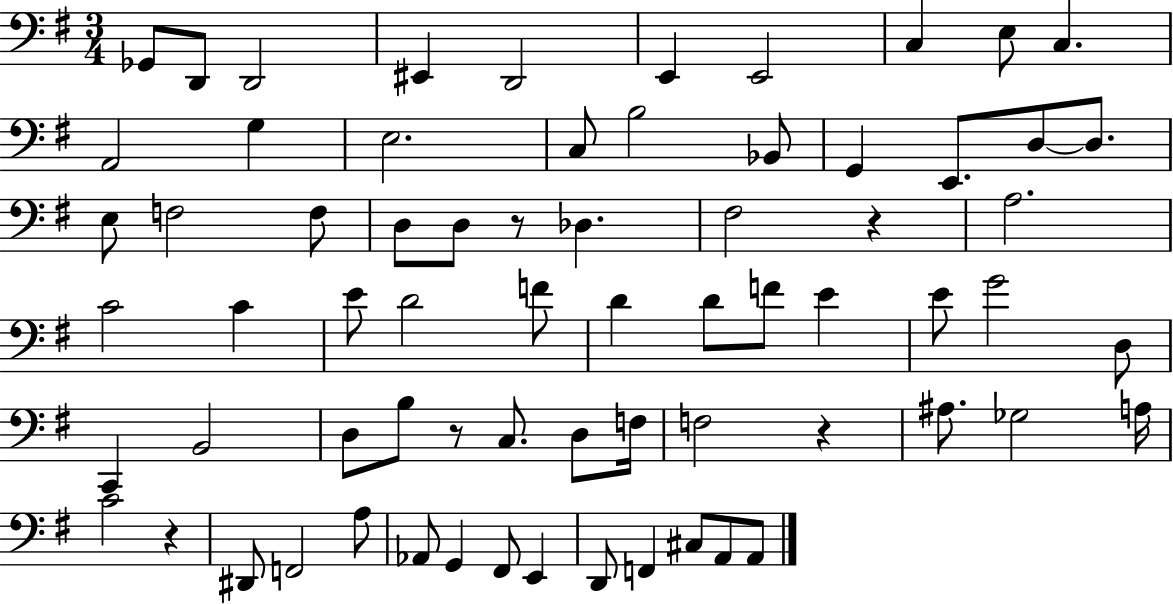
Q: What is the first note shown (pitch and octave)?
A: Gb2